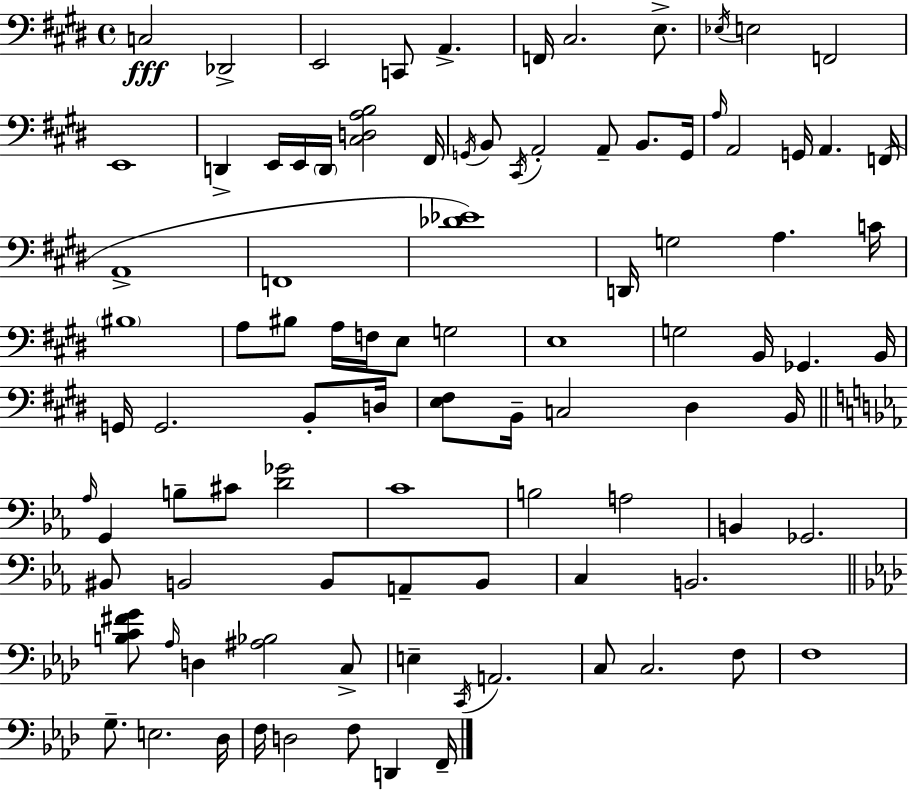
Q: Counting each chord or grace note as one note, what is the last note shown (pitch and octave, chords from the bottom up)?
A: F2